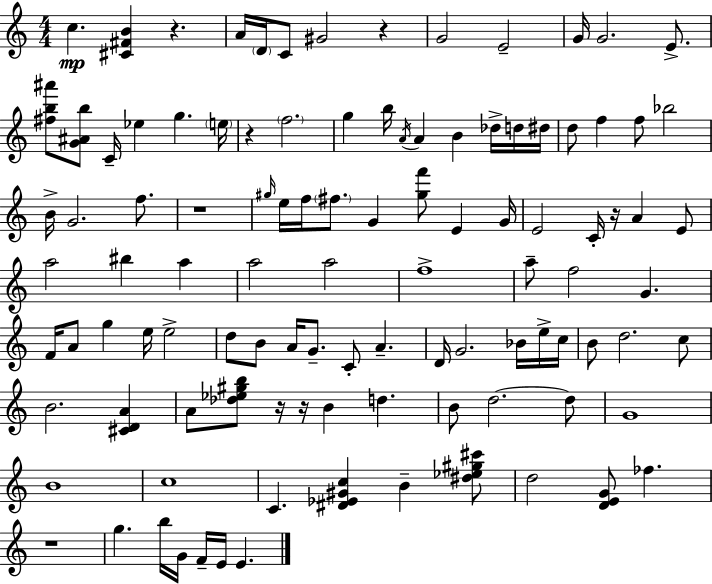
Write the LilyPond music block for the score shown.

{
  \clef treble
  \numericTimeSignature
  \time 4/4
  \key a \minor
  c''4.\mp <cis' fis' b'>4 r4. | a'16 \parenthesize d'16 c'8 gis'2 r4 | g'2 e'2-- | g'16 g'2. e'8.-> | \break <fis'' b'' ais'''>8 <g' ais' b''>8 c'16-- ees''4 g''4. \parenthesize e''16 | r4 \parenthesize f''2. | g''4 b''16 \acciaccatura { a'16 } a'4 b'4 des''16-> d''16 dis''16 | d''8 f''4 f''8 bes''2 | \break b'16-> g'2. f''8. | r1 | \grace { gis''16 } e''16 f''16 \parenthesize fis''8. g'4 <gis'' f'''>8 e'4 g'16 | e'2 c'16-. r16 a'4 e'8 | \break a''2 bis''4 a''4 | a''2 a''2 | f''1-> | a''8-- f''2 g'4. | \break f'16 a'8 g''4 e''16 e''2-> | d''8 b'8 a'16 g'8.-- c'8-. a'4.-- | d'16 g'2. bes'16 e''16-> c''16 | b'8 d''2. c''8 | \break b'2. <cis' d' a'>4 | a'8 <des'' ees'' gis'' b''>8 r16 r16 b'4 d''4. | b'8 d''2.~ d''8 | g'1 | \break b'1 | c''1 | c'4. <dis' ees' gis' c''>4 b'4-- <dis'' ees'' gis'' cis'''>8 | d''2 <d' e' g'>8 fes''4. | \break r1 | g''4. b''16 g'16 f'16-- e'16 e'4. | \bar "|."
}